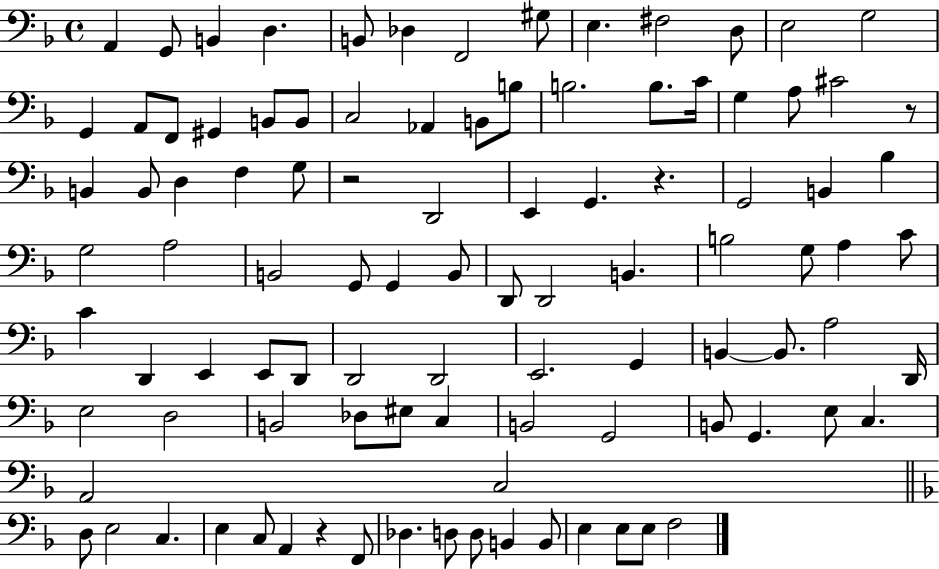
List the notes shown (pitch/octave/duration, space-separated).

A2/q G2/e B2/q D3/q. B2/e Db3/q F2/h G#3/e E3/q. F#3/h D3/e E3/h G3/h G2/q A2/e F2/e G#2/q B2/e B2/e C3/h Ab2/q B2/e B3/e B3/h. B3/e. C4/s G3/q A3/e C#4/h R/e B2/q B2/e D3/q F3/q G3/e R/h D2/h E2/q G2/q. R/q. G2/h B2/q Bb3/q G3/h A3/h B2/h G2/e G2/q B2/e D2/e D2/h B2/q. B3/h G3/e A3/q C4/e C4/q D2/q E2/q E2/e D2/e D2/h D2/h E2/h. G2/q B2/q B2/e. A3/h D2/s E3/h D3/h B2/h Db3/e E#3/e C3/q B2/h G2/h B2/e G2/q. E3/e C3/q. A2/h C3/h D3/e E3/h C3/q. E3/q C3/e A2/q R/q F2/e Db3/q. D3/e D3/e B2/q B2/e E3/q E3/e E3/e F3/h